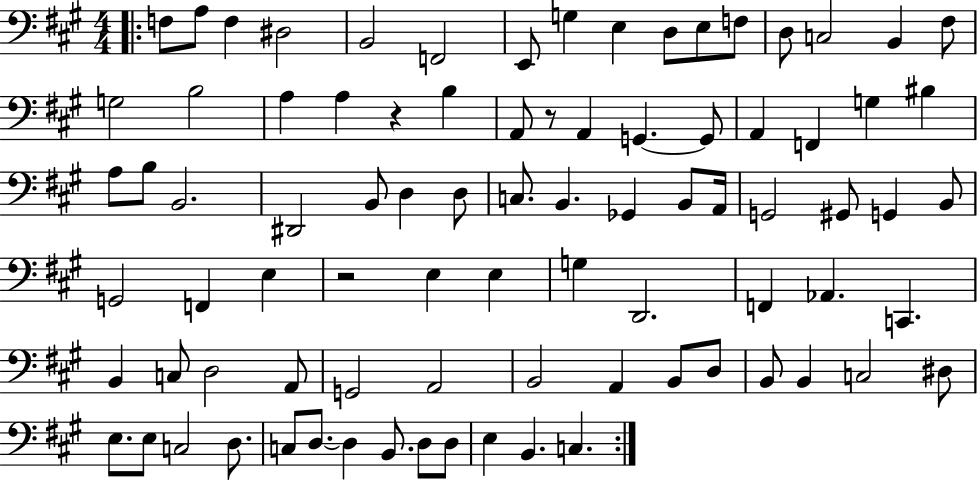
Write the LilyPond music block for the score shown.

{
  \clef bass
  \numericTimeSignature
  \time 4/4
  \key a \major
  \repeat volta 2 { \bar ".|:" f8 a8 f4 dis2 | b,2 f,2 | e,8 g4 e4 d8 e8 f8 | d8 c2 b,4 fis8 | \break g2 b2 | a4 a4 r4 b4 | a,8 r8 a,4 g,4.~ g,8 | a,4 f,4 g4 bis4 | \break a8 b8 b,2. | dis,2 b,8 d4 d8 | c8. b,4. ges,4 b,8 a,16 | g,2 gis,8 g,4 b,8 | \break g,2 f,4 e4 | r2 e4 e4 | g4 d,2. | f,4 aes,4. c,4. | \break b,4 c8 d2 a,8 | g,2 a,2 | b,2 a,4 b,8 d8 | b,8 b,4 c2 dis8 | \break e8. e8 c2 d8. | c8 d8.~ d4 b,8. d8 d8 | e4 b,4. c4. | }
}